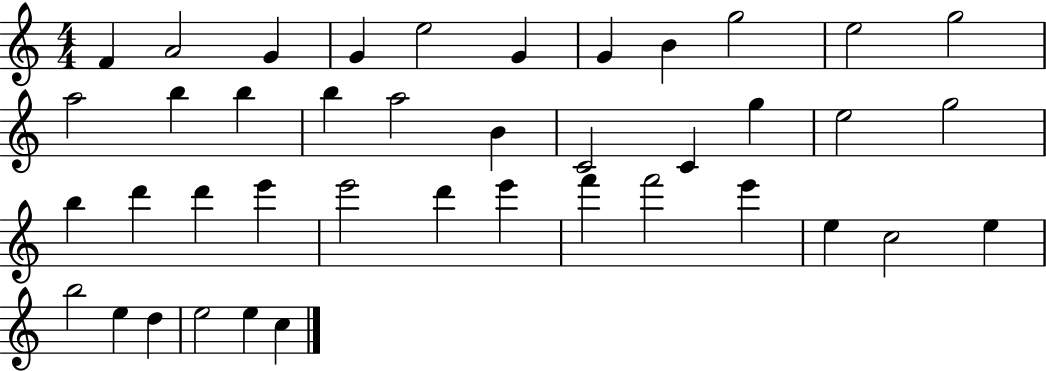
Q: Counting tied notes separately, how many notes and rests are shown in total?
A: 41